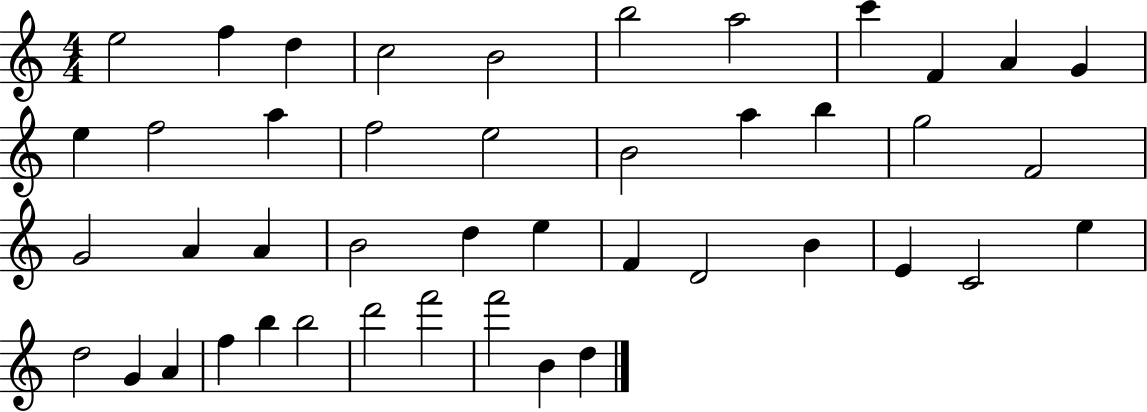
E5/h F5/q D5/q C5/h B4/h B5/h A5/h C6/q F4/q A4/q G4/q E5/q F5/h A5/q F5/h E5/h B4/h A5/q B5/q G5/h F4/h G4/h A4/q A4/q B4/h D5/q E5/q F4/q D4/h B4/q E4/q C4/h E5/q D5/h G4/q A4/q F5/q B5/q B5/h D6/h F6/h F6/h B4/q D5/q